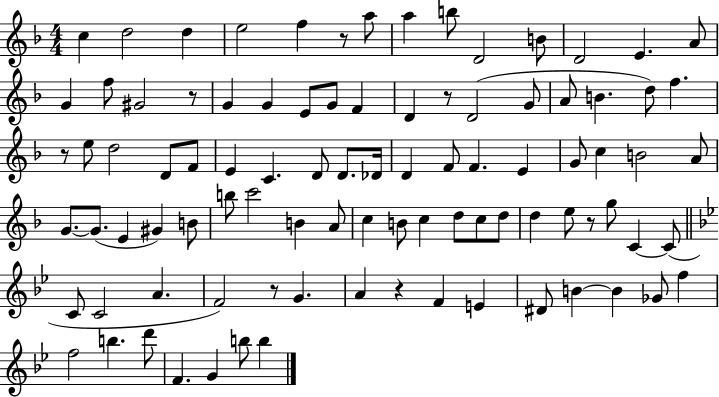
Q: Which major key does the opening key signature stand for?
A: F major